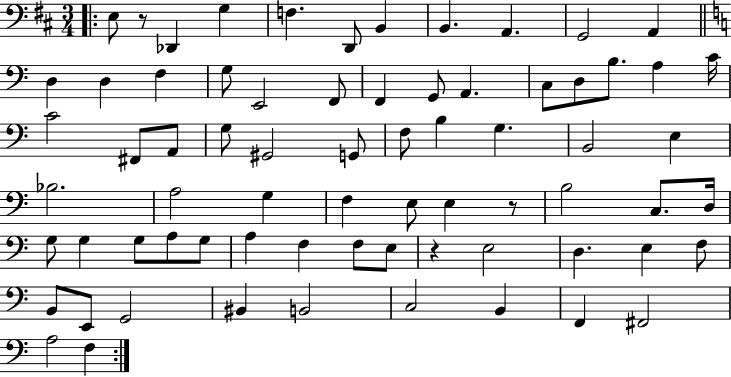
E3/e R/e Db2/q G3/q F3/q. D2/e B2/q B2/q. A2/q. G2/h A2/q D3/q D3/q F3/q G3/e E2/h F2/e F2/q G2/e A2/q. C3/e D3/e B3/e. A3/q C4/s C4/h F#2/e A2/e G3/e G#2/h G2/e F3/e B3/q G3/q. B2/h E3/q Bb3/h. A3/h G3/q F3/q E3/e E3/q R/e B3/h C3/e. D3/s G3/e G3/q G3/e A3/e G3/e A3/q F3/q F3/e E3/e R/q E3/h D3/q. E3/q F3/e B2/e E2/e G2/h B#2/q B2/h C3/h B2/q F2/q F#2/h A3/h F3/q